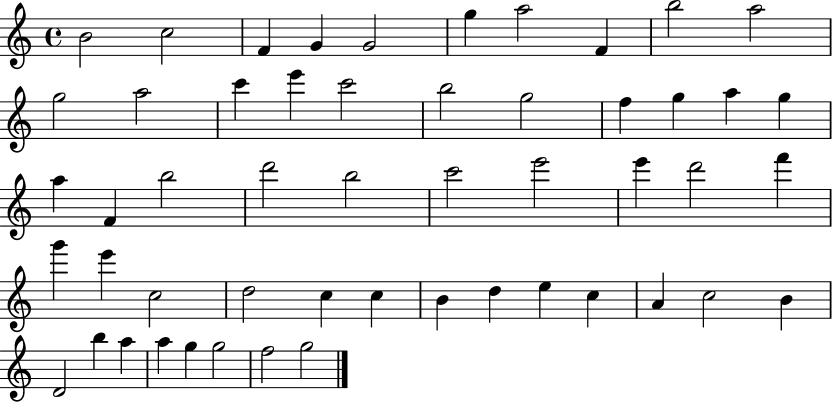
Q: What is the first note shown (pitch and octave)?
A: B4